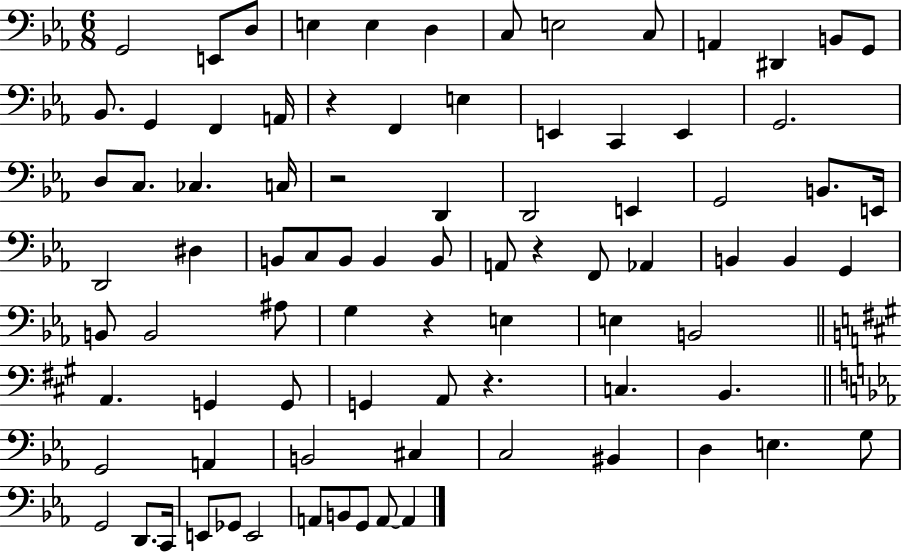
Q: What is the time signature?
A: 6/8